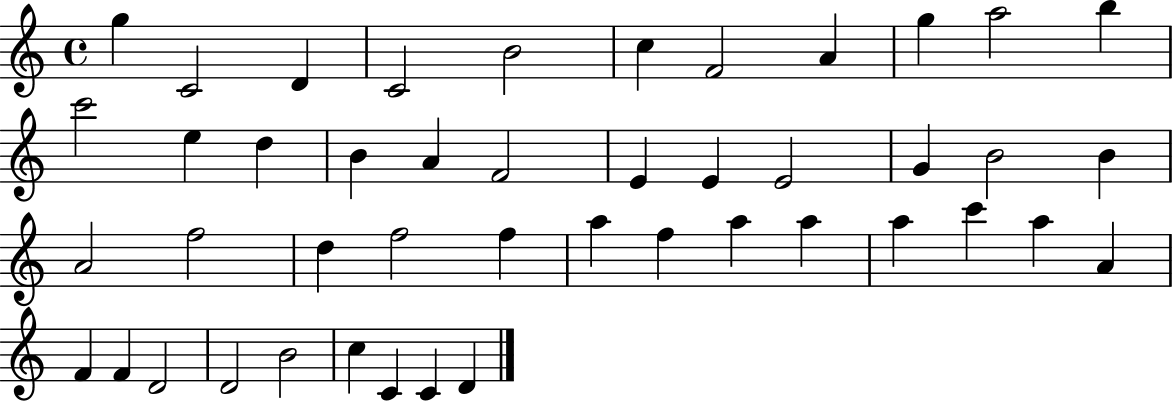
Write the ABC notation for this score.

X:1
T:
M:C
L:1/8
K:C
g2 C4 D2 | C4 B4 | c2 F4 A2 | g2 a4 b2 |
c'4 e2 d2 | B2 A2 F4 | E2 E2 E4 | G2 B4 B2 |
A4 f4 | d2 f4 f2 | a2 f2 a2 a2 | a2 c'2 a2 A2 |
F2 F2 D4 | D4 B4 | c2 C2 C2 D2 |]